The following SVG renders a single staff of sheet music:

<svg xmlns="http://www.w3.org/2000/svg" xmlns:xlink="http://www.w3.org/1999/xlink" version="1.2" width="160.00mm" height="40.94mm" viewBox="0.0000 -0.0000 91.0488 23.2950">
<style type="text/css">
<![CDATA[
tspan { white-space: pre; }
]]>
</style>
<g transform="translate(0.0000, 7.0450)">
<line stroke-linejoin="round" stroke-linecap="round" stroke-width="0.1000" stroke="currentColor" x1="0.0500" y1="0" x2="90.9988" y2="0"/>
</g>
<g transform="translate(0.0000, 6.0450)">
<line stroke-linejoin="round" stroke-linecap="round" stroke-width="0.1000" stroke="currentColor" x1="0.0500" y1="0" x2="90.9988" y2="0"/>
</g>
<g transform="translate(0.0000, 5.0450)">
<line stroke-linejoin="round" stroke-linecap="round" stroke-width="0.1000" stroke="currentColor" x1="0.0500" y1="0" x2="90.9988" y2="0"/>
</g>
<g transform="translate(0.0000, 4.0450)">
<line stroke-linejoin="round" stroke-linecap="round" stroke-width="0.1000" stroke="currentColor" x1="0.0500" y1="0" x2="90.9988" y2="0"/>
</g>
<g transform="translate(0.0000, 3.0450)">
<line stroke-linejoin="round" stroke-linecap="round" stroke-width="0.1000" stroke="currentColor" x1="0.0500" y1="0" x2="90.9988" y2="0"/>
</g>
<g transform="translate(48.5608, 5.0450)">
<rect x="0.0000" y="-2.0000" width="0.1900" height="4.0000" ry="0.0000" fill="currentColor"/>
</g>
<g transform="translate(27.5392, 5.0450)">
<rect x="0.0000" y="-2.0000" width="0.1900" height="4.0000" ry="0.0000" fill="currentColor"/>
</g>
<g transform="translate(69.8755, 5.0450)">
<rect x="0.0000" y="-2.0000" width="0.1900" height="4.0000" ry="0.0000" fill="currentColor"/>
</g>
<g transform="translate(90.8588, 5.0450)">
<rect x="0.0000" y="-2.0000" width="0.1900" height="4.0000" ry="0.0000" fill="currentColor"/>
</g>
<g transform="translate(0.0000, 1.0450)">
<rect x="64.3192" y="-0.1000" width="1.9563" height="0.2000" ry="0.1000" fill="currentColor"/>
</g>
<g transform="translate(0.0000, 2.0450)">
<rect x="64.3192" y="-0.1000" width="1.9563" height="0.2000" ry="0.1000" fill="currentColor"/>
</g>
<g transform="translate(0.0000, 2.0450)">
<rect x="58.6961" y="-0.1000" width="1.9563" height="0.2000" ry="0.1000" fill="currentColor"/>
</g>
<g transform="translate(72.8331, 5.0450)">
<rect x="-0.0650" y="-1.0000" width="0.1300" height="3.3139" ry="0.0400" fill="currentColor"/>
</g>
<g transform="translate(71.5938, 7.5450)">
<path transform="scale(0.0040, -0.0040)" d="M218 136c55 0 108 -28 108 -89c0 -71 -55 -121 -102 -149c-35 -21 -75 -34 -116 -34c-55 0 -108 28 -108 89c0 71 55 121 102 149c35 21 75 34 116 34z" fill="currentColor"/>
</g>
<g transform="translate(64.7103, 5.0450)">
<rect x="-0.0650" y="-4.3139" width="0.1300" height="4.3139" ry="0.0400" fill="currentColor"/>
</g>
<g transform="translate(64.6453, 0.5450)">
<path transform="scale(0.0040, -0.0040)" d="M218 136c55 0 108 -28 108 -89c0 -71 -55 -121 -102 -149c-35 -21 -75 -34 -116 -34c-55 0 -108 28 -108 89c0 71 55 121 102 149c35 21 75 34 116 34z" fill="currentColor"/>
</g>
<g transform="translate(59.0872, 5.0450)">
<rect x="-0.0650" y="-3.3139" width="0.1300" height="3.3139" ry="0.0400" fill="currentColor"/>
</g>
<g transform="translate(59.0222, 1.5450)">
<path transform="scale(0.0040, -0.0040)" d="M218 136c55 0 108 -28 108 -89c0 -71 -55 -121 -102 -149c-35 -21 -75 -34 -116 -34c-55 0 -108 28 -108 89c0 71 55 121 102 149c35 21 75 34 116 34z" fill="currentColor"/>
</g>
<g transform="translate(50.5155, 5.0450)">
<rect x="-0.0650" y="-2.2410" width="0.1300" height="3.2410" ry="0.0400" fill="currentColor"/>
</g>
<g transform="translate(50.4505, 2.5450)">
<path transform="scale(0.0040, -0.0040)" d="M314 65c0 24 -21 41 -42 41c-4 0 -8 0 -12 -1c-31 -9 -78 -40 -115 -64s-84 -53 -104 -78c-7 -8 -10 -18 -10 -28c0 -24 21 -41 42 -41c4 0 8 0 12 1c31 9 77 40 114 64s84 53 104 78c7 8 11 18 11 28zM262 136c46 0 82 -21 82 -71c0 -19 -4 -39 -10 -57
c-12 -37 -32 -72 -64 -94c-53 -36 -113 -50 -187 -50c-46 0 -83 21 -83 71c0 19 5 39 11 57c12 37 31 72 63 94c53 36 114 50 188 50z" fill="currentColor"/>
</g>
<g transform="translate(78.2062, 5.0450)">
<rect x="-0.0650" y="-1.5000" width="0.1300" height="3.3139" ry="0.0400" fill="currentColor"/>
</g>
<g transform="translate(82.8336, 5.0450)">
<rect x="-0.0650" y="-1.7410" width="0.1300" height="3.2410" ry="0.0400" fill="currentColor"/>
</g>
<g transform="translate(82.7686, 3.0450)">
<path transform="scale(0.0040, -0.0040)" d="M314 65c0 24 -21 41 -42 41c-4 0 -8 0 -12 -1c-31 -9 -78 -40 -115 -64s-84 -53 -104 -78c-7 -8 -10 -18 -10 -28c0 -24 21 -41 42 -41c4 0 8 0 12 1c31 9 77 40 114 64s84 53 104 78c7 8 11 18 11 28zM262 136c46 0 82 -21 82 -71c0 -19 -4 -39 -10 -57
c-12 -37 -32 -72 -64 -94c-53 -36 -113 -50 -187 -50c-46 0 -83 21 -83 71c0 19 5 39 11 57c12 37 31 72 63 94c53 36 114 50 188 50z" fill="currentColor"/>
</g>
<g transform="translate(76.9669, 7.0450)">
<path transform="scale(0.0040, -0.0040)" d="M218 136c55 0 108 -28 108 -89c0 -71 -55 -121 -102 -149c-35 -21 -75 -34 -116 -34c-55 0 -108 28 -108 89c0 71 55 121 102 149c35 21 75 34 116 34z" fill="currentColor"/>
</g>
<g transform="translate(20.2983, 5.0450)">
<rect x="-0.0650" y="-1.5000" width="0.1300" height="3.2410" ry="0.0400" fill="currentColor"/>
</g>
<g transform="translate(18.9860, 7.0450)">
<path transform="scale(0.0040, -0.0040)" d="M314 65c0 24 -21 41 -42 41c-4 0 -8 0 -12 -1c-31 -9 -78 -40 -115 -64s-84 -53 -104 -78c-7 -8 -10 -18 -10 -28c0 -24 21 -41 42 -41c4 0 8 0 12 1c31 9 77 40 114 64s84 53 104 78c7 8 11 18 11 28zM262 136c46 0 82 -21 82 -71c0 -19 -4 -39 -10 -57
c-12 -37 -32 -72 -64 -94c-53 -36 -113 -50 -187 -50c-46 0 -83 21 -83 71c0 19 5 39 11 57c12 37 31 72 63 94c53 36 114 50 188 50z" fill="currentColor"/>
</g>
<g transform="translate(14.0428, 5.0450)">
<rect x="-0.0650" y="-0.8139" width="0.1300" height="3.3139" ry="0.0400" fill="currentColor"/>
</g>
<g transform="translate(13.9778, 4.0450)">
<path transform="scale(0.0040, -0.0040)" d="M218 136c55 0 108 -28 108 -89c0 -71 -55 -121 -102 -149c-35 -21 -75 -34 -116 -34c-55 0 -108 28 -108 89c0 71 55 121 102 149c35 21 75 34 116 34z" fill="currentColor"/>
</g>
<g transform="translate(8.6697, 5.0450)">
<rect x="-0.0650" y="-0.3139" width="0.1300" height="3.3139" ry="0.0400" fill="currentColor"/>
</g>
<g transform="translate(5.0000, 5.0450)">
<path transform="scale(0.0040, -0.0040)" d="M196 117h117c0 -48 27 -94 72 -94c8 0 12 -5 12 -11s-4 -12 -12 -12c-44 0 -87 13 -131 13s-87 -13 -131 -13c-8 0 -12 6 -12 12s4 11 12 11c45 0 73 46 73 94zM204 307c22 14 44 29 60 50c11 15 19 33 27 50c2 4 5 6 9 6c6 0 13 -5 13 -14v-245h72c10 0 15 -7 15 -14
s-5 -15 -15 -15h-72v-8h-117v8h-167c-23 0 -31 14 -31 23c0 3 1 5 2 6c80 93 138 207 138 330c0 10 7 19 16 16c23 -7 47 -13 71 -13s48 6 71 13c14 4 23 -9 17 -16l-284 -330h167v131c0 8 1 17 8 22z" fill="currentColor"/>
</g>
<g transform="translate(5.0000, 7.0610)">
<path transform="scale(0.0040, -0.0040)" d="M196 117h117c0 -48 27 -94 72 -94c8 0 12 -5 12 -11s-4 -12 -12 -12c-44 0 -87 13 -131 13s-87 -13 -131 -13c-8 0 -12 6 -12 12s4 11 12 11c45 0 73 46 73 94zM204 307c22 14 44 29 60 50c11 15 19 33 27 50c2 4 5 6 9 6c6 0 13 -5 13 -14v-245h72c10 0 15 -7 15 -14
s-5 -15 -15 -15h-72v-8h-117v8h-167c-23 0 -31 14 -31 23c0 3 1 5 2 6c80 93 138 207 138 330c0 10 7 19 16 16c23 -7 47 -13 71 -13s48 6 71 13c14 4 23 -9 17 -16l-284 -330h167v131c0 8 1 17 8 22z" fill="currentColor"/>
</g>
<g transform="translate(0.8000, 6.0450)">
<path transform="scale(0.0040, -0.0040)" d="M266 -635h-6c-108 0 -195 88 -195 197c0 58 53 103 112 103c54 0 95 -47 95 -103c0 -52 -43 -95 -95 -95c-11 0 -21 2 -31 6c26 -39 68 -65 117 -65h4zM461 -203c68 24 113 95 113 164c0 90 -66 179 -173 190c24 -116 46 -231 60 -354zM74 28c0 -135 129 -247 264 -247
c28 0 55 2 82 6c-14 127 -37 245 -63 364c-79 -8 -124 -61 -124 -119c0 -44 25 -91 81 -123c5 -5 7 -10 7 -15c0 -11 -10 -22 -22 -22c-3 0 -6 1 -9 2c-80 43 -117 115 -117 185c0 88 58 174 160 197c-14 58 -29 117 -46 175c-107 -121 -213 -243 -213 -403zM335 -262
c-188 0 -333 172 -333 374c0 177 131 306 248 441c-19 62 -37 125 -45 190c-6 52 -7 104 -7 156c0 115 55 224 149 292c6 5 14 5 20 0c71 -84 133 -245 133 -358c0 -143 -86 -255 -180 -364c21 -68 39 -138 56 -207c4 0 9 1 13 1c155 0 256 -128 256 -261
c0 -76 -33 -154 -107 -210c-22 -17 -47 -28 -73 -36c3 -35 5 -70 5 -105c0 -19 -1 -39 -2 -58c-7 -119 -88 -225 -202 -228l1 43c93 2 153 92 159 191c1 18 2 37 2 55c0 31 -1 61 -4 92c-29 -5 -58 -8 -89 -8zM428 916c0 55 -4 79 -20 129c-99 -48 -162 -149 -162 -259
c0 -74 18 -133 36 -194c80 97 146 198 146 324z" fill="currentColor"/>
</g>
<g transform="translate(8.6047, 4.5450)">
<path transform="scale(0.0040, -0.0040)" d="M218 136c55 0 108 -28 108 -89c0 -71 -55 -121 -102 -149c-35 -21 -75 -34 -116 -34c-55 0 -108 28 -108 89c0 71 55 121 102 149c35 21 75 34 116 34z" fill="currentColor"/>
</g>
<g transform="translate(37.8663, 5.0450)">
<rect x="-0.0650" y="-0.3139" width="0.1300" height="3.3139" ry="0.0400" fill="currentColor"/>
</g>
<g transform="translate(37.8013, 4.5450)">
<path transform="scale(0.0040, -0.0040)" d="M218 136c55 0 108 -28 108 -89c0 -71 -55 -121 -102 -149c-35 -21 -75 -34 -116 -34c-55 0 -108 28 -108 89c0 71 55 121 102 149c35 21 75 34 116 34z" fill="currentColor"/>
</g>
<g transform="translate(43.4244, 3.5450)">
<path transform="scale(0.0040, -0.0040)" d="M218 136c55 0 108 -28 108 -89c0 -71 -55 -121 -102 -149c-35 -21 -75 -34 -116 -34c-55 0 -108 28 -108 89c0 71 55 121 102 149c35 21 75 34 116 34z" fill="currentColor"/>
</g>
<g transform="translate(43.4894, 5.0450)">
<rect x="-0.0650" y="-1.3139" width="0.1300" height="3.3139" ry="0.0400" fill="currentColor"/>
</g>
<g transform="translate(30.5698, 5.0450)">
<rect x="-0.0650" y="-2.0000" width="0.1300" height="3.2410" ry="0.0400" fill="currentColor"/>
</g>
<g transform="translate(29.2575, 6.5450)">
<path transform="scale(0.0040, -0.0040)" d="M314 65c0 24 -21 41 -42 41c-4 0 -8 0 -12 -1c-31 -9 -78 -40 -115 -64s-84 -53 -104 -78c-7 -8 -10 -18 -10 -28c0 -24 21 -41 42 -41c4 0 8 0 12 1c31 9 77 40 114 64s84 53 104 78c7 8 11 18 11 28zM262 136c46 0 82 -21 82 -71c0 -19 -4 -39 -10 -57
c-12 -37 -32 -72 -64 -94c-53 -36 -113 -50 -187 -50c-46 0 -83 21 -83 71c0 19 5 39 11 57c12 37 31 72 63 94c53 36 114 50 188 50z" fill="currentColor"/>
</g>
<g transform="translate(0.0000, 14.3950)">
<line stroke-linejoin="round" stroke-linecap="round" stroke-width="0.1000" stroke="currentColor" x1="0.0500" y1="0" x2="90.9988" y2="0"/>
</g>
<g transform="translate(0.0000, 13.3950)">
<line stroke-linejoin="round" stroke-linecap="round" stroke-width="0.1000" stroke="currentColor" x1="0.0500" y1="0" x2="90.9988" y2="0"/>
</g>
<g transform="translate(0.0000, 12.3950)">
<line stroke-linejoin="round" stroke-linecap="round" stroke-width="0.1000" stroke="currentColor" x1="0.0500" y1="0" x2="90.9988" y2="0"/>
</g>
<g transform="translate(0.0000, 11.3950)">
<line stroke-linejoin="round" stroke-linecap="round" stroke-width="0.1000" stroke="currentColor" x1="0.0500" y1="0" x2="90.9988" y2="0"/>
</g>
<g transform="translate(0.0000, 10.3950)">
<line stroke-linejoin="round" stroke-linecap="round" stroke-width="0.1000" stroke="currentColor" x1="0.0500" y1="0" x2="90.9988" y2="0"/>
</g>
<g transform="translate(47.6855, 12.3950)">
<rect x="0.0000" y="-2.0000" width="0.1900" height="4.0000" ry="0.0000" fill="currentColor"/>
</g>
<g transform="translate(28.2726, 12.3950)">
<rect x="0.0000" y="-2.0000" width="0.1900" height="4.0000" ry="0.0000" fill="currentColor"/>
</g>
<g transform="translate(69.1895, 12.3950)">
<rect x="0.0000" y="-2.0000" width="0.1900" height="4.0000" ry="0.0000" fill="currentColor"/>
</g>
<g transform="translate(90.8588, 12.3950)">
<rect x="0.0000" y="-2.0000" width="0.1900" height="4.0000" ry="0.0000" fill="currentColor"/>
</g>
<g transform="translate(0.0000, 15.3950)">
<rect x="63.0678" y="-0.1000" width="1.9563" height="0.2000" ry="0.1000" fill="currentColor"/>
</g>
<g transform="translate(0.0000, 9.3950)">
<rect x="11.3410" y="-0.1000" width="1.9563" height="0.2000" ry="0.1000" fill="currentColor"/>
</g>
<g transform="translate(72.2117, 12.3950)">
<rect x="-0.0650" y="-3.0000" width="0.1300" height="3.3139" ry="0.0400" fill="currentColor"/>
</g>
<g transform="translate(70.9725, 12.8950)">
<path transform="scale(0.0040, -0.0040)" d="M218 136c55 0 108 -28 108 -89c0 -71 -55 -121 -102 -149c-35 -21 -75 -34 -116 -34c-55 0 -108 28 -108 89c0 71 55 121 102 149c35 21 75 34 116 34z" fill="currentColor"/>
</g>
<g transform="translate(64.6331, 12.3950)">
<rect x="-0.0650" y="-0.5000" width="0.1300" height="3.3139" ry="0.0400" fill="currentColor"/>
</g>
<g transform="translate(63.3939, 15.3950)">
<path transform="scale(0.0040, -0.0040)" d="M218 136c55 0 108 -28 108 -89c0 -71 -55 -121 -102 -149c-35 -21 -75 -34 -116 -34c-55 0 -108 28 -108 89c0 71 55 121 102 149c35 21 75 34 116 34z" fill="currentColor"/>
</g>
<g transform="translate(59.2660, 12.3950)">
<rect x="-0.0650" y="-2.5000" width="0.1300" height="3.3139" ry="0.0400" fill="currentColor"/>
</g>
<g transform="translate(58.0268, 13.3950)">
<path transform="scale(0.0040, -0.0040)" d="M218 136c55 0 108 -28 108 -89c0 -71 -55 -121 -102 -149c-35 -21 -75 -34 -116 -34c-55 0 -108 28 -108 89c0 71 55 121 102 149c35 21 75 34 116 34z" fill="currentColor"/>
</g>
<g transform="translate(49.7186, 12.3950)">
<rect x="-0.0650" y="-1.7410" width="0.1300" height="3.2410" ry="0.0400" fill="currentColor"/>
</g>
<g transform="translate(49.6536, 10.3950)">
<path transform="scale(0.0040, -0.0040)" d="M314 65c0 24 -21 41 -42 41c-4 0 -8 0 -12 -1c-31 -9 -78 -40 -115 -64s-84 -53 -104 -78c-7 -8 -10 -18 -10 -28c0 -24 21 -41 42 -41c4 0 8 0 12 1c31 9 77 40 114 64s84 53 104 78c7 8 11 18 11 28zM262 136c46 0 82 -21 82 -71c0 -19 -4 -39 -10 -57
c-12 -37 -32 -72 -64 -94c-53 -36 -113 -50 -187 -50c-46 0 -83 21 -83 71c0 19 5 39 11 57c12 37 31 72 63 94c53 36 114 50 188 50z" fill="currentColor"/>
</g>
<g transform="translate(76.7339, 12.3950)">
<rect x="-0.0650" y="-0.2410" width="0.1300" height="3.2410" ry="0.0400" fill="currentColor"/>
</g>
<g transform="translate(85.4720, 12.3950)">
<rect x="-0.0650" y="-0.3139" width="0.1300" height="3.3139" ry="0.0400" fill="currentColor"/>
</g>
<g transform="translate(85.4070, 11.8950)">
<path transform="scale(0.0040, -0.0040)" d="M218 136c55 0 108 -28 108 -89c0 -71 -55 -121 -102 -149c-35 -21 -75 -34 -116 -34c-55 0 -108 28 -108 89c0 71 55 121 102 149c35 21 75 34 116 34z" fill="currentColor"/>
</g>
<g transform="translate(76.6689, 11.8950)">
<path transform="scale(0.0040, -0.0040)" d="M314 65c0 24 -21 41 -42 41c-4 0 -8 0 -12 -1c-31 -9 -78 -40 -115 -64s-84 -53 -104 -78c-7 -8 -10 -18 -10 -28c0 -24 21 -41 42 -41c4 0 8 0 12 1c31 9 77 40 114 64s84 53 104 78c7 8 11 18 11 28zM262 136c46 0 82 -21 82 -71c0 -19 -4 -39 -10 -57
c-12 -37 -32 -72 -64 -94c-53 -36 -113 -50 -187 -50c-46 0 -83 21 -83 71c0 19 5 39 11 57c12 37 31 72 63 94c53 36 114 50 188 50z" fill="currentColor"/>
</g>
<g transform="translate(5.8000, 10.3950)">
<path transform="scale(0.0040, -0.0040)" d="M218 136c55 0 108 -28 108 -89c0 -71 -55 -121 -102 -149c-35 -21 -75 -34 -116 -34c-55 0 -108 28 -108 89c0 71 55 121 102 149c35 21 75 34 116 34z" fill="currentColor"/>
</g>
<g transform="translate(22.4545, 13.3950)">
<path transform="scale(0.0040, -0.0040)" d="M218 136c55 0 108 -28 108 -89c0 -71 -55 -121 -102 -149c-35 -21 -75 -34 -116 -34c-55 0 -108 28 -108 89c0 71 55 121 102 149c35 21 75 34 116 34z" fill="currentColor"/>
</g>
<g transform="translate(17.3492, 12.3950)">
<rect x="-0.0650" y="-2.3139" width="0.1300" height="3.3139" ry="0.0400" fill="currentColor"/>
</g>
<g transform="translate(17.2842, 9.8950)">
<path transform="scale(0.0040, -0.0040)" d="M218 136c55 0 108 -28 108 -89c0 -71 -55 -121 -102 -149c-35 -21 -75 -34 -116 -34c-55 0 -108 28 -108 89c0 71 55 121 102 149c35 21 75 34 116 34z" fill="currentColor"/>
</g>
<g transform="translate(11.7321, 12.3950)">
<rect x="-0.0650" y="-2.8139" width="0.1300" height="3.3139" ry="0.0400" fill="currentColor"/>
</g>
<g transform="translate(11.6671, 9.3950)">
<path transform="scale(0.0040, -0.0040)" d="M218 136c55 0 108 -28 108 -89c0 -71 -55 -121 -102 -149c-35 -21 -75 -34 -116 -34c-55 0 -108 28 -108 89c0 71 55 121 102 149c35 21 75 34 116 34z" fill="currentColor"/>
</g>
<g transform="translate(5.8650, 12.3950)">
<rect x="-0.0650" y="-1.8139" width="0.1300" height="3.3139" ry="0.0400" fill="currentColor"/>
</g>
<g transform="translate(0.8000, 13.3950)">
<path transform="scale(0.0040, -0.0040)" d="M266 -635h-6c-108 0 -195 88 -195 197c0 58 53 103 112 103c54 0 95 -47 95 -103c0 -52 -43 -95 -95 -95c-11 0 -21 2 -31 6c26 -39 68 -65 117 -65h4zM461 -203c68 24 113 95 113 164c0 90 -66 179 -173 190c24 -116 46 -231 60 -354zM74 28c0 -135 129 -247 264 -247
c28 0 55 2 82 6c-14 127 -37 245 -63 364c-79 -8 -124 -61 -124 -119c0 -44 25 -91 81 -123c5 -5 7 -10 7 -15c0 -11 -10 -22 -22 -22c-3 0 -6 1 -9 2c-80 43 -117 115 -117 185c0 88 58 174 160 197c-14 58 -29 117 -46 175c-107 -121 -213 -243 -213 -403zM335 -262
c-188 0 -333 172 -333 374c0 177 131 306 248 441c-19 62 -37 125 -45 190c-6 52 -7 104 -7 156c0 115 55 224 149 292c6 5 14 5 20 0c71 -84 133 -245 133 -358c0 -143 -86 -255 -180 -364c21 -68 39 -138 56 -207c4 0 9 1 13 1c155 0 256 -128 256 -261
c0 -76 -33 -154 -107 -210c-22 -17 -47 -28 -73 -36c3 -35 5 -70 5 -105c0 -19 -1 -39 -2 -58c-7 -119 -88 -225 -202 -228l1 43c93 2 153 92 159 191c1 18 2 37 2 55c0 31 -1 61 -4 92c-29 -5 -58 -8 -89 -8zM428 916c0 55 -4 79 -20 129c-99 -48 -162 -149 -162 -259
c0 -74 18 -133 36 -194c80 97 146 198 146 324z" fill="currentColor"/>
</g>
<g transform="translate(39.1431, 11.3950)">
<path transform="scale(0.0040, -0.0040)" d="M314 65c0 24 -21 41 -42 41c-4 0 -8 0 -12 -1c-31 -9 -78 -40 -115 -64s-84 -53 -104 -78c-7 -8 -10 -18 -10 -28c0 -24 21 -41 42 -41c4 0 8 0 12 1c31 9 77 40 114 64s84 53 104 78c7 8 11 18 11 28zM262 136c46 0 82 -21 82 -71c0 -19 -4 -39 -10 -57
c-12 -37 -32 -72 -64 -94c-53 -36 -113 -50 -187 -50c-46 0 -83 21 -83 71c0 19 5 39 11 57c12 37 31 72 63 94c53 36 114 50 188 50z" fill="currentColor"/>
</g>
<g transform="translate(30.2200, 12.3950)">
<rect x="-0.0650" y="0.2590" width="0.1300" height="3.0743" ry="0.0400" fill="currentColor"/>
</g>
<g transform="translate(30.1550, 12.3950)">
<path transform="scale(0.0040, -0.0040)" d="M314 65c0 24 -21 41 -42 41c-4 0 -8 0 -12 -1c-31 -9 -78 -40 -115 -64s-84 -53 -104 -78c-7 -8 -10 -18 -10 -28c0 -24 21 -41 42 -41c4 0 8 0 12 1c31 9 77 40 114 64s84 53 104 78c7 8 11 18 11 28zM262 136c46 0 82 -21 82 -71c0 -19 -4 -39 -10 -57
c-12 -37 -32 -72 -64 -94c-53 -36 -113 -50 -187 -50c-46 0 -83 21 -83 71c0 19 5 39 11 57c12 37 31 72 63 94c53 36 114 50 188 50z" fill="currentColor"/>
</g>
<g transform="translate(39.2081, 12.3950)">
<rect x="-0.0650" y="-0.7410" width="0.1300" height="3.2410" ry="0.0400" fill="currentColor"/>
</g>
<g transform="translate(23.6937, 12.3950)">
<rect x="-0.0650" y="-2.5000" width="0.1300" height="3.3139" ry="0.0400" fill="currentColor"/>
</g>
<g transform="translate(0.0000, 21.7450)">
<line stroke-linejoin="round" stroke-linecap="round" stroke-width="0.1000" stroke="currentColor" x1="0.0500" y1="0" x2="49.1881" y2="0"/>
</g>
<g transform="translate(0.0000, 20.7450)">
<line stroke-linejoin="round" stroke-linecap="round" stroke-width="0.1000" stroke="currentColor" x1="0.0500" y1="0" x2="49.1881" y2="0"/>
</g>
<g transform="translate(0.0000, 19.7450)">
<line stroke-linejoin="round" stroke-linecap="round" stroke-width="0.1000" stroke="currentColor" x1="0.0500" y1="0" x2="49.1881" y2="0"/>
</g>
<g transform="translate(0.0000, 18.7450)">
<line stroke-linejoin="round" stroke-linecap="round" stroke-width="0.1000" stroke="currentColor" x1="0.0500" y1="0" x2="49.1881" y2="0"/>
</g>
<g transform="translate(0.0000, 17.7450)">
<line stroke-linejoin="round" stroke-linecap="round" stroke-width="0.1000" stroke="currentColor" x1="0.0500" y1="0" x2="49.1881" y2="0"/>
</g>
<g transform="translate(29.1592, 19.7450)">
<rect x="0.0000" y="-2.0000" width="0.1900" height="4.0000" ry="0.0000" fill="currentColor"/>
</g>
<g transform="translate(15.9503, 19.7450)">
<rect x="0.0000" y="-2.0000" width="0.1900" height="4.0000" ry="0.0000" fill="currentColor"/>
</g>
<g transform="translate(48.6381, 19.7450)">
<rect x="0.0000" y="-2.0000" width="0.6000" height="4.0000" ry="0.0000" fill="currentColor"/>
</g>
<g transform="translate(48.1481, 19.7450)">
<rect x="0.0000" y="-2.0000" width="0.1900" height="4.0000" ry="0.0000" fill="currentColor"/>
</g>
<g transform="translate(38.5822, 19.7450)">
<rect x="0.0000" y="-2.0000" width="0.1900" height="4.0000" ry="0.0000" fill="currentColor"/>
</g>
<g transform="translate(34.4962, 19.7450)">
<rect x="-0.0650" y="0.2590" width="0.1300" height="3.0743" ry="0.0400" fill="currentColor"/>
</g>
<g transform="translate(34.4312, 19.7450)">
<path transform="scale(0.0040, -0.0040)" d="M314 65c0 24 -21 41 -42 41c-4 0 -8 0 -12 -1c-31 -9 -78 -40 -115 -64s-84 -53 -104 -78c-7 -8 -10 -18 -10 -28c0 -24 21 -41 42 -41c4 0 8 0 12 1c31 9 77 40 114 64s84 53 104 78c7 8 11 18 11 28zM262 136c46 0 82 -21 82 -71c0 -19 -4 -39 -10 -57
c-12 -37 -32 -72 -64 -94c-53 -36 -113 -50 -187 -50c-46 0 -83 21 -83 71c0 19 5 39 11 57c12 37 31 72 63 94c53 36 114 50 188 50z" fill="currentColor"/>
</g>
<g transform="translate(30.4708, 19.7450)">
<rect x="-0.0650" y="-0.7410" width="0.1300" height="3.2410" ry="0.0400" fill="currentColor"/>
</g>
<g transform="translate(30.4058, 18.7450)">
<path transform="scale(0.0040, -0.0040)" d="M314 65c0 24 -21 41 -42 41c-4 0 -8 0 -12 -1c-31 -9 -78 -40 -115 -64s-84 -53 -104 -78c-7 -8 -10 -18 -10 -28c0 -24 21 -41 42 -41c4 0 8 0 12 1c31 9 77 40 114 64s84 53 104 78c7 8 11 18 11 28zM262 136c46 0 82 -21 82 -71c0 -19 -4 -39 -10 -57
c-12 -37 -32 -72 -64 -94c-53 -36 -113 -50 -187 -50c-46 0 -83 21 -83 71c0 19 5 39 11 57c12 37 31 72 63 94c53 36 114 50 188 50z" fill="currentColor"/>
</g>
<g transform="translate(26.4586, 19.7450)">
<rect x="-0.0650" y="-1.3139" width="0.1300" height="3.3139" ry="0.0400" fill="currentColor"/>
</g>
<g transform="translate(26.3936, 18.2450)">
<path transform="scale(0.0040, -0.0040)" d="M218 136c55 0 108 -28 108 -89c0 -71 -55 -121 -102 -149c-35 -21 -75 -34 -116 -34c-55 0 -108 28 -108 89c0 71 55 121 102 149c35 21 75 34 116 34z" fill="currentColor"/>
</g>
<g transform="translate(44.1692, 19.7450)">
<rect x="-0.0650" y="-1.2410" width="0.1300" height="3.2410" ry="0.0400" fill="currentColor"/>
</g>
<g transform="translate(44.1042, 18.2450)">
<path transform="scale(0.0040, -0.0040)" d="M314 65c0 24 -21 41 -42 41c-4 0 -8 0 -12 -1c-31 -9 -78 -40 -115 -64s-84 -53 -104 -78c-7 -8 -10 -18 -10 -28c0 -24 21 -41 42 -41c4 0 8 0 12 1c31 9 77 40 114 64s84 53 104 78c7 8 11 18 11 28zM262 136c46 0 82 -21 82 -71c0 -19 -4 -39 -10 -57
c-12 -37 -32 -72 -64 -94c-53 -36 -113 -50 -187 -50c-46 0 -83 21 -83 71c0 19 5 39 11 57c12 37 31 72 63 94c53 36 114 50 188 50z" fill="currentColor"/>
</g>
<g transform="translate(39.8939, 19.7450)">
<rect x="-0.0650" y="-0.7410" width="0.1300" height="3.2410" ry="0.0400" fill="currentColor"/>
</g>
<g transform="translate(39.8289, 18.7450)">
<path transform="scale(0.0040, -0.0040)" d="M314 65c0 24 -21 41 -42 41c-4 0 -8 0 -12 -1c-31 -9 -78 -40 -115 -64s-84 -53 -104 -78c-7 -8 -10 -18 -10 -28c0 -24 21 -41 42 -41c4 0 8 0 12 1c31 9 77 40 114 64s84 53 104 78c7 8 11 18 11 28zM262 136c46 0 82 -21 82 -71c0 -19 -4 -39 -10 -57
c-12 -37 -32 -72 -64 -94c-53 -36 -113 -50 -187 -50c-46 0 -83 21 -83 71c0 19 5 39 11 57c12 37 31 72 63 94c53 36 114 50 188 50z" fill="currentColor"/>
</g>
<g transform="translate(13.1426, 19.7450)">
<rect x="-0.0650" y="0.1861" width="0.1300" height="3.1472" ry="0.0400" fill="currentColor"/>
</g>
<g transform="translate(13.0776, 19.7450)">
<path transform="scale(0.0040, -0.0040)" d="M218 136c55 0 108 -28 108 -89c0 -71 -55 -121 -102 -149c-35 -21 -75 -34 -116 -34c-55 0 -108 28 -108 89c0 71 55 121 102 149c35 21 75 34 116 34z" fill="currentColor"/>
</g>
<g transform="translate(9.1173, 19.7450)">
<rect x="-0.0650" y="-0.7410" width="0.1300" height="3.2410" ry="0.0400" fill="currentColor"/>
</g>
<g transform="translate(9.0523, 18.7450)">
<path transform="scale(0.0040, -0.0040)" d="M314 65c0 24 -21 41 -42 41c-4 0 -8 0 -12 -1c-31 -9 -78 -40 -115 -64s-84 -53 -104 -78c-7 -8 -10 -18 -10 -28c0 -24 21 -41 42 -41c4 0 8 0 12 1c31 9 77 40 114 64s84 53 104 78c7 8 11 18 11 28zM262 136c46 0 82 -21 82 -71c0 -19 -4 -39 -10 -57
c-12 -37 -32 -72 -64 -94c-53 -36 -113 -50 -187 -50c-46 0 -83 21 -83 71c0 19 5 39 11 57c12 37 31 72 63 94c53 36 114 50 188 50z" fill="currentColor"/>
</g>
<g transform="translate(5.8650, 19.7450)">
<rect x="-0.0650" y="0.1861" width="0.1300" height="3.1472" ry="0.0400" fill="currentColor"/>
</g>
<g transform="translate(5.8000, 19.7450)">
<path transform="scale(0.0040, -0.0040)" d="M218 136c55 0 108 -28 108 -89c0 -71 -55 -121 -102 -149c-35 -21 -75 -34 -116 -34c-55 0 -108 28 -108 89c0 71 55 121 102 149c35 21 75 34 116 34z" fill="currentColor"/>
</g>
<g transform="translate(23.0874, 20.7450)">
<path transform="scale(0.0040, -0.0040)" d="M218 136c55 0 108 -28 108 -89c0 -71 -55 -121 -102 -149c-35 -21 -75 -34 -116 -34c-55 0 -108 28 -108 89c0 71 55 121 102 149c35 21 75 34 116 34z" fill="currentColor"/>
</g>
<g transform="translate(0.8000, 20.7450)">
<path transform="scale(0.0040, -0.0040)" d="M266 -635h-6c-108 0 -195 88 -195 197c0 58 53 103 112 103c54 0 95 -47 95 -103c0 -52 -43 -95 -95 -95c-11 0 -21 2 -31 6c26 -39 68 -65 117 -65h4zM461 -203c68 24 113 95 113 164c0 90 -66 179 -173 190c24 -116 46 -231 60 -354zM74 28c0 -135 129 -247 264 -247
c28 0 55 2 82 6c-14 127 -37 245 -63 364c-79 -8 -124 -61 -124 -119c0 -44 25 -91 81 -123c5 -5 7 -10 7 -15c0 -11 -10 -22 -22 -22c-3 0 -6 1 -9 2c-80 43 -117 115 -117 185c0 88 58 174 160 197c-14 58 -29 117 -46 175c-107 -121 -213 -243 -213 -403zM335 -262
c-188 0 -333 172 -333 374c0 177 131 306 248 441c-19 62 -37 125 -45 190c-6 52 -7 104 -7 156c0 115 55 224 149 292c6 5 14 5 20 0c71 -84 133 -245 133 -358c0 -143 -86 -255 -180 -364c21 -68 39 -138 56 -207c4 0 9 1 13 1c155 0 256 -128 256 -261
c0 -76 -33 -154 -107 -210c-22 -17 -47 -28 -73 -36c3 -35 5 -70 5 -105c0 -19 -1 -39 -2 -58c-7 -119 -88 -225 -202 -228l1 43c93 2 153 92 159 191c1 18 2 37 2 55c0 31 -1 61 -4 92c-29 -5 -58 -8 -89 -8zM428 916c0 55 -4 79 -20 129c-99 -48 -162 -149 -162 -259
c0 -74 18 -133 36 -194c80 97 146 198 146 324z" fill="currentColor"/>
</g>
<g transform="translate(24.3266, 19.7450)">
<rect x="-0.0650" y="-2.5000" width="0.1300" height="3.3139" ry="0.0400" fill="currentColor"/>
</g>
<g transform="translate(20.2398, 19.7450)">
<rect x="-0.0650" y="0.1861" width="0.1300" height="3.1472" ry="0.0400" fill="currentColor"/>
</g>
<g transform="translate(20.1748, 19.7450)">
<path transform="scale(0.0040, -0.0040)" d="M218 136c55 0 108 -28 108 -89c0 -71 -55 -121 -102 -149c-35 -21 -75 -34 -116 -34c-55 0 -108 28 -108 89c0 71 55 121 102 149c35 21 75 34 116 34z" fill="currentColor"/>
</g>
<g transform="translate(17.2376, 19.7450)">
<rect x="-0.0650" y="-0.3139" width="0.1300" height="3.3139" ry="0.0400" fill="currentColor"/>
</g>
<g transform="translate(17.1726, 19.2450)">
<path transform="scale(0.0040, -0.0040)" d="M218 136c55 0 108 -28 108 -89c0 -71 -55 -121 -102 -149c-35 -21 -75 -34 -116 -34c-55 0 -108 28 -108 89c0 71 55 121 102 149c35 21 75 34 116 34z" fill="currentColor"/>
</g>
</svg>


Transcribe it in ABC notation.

X:1
T:
M:4/4
L:1/8
K:C
c2 d2 E4 | F4 c2 e2 | g4 b2 d'2 | D2 E2 f4 |
f2 a2 g2 G2 | B4 d4 | f4 G2 C2 | A2 c4 c2 |
B2 d4 B2 | c2 B2 G2 e2 | d4 B4 | d4 e4 |]